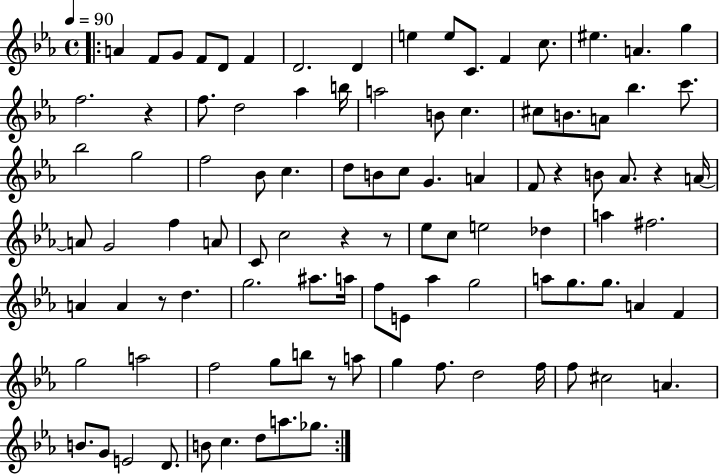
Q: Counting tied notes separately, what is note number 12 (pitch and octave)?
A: F4